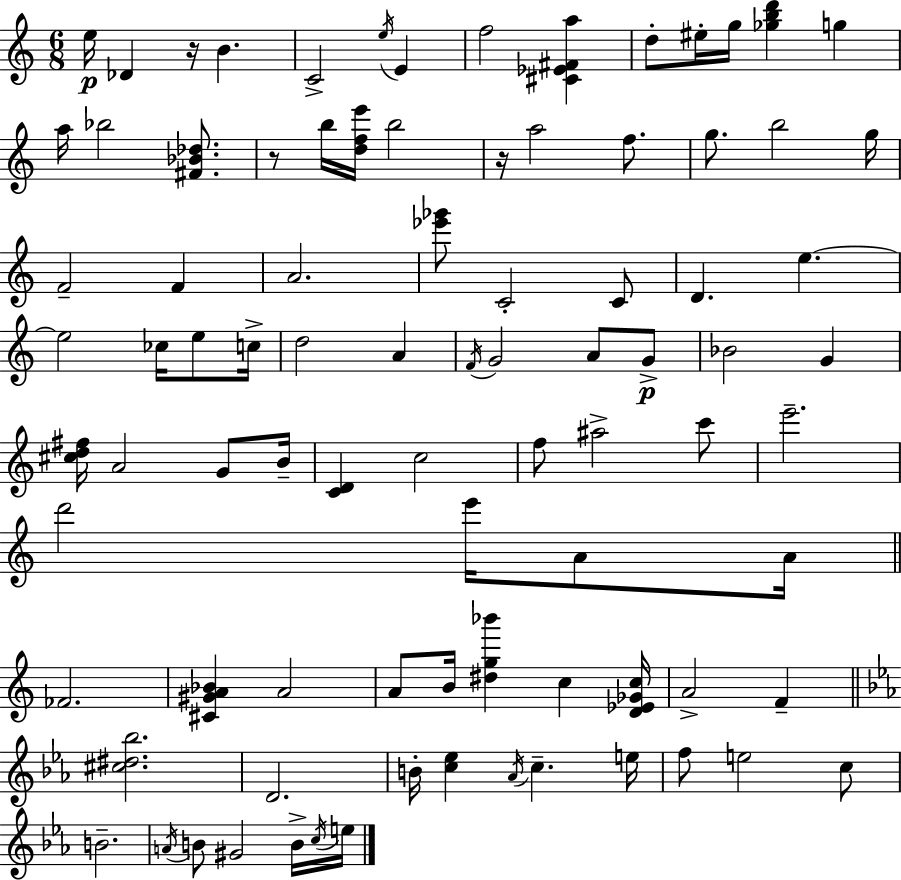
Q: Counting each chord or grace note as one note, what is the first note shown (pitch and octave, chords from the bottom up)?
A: E5